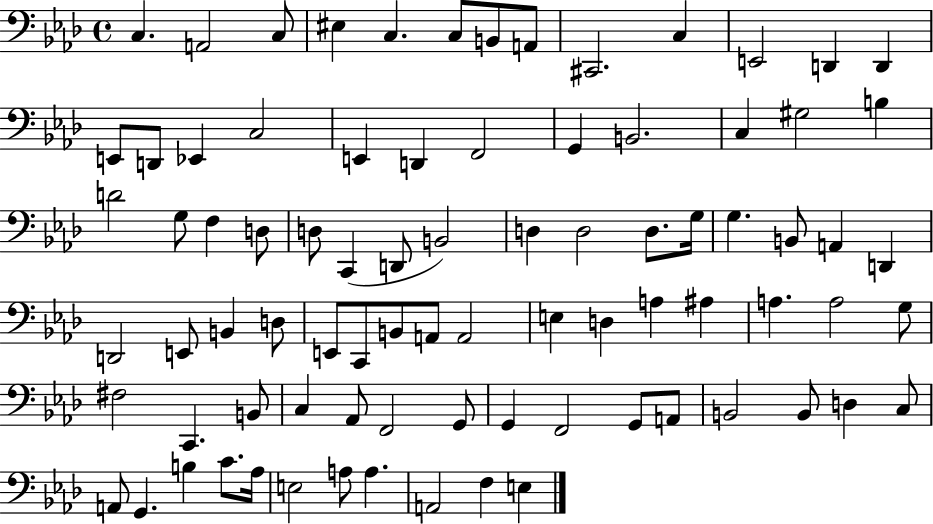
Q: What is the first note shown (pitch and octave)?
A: C3